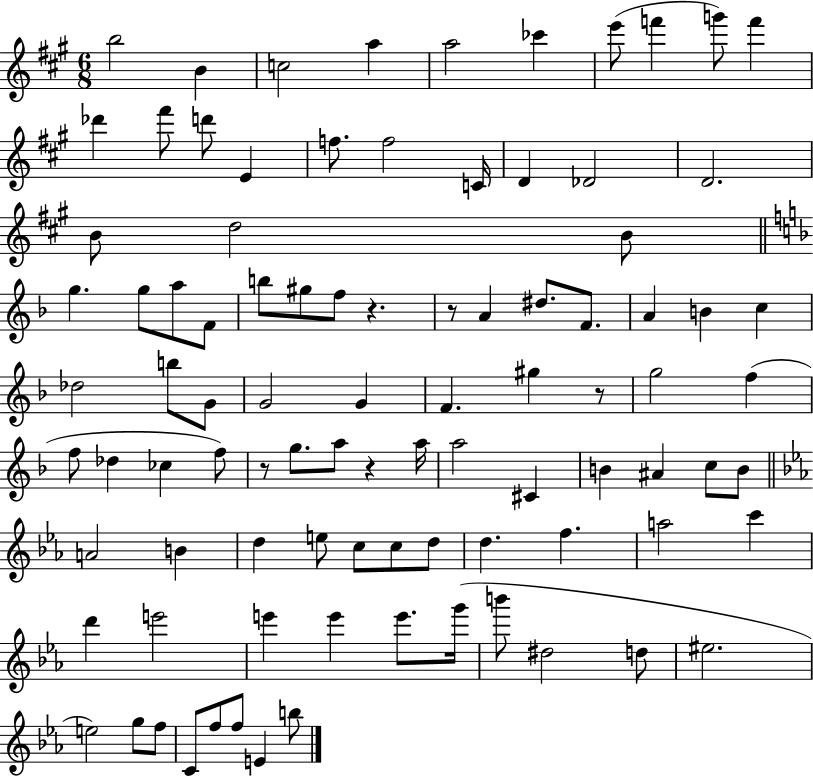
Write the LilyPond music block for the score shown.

{
  \clef treble
  \numericTimeSignature
  \time 6/8
  \key a \major
  b''2 b'4 | c''2 a''4 | a''2 ces'''4 | e'''8( f'''4 g'''8) f'''4 | \break des'''4 fis'''8 d'''8 e'4 | f''8. f''2 c'16 | d'4 des'2 | d'2. | \break b'8 d''2 b'8 | \bar "||" \break \key d \minor g''4. g''8 a''8 f'8 | b''8 gis''8 f''8 r4. | r8 a'4 dis''8. f'8. | a'4 b'4 c''4 | \break des''2 b''8 g'8 | g'2 g'4 | f'4. gis''4 r8 | g''2 f''4( | \break f''8 des''4 ces''4 f''8) | r8 g''8. a''8 r4 a''16 | a''2 cis'4 | b'4 ais'4 c''8 b'8 | \break \bar "||" \break \key ees \major a'2 b'4 | d''4 e''8 c''8 c''8 d''8 | d''4. f''4. | a''2 c'''4 | \break d'''4 e'''2 | e'''4 e'''4 e'''8. g'''16( | b'''8 dis''2 d''8 | eis''2. | \break e''2) g''8 f''8 | c'8 f''8 f''8 e'4 b''8 | \bar "|."
}